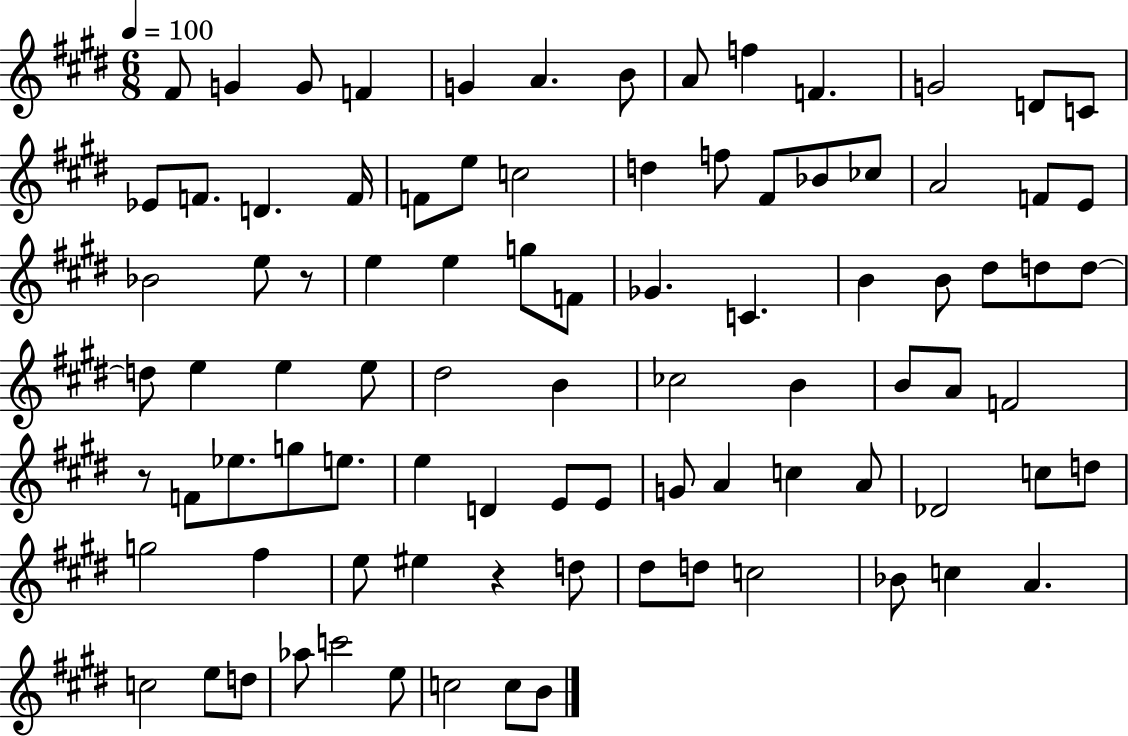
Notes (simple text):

F#4/e G4/q G4/e F4/q G4/q A4/q. B4/e A4/e F5/q F4/q. G4/h D4/e C4/e Eb4/e F4/e. D4/q. F4/s F4/e E5/e C5/h D5/q F5/e F#4/e Bb4/e Cb5/e A4/h F4/e E4/e Bb4/h E5/e R/e E5/q E5/q G5/e F4/e Gb4/q. C4/q. B4/q B4/e D#5/e D5/e D5/e D5/e E5/q E5/q E5/e D#5/h B4/q Cb5/h B4/q B4/e A4/e F4/h R/e F4/e Eb5/e. G5/e E5/e. E5/q D4/q E4/e E4/e G4/e A4/q C5/q A4/e Db4/h C5/e D5/e G5/h F#5/q E5/e E#5/q R/q D5/e D#5/e D5/e C5/h Bb4/e C5/q A4/q. C5/h E5/e D5/e Ab5/e C6/h E5/e C5/h C5/e B4/e